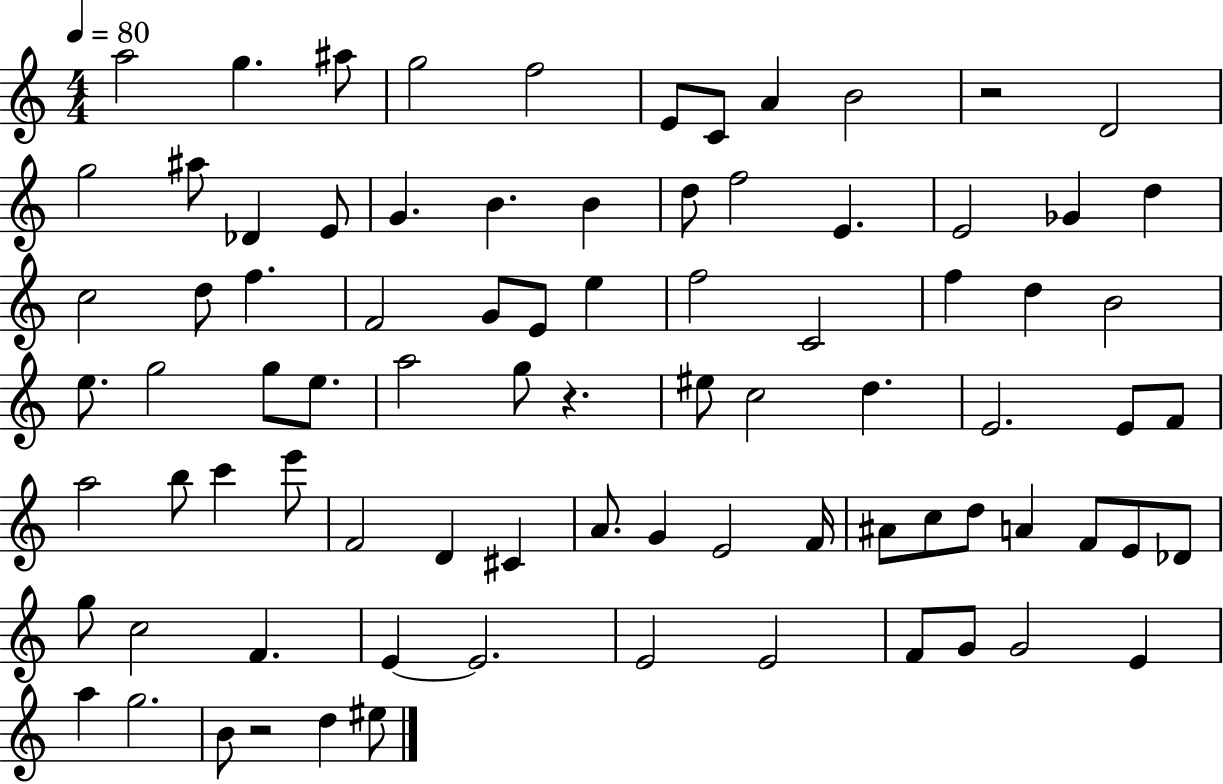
{
  \clef treble
  \numericTimeSignature
  \time 4/4
  \key c \major
  \tempo 4 = 80
  a''2 g''4. ais''8 | g''2 f''2 | e'8 c'8 a'4 b'2 | r2 d'2 | \break g''2 ais''8 des'4 e'8 | g'4. b'4. b'4 | d''8 f''2 e'4. | e'2 ges'4 d''4 | \break c''2 d''8 f''4. | f'2 g'8 e'8 e''4 | f''2 c'2 | f''4 d''4 b'2 | \break e''8. g''2 g''8 e''8. | a''2 g''8 r4. | eis''8 c''2 d''4. | e'2. e'8 f'8 | \break a''2 b''8 c'''4 e'''8 | f'2 d'4 cis'4 | a'8. g'4 e'2 f'16 | ais'8 c''8 d''8 a'4 f'8 e'8 des'8 | \break g''8 c''2 f'4. | e'4~ e'2. | e'2 e'2 | f'8 g'8 g'2 e'4 | \break a''4 g''2. | b'8 r2 d''4 eis''8 | \bar "|."
}